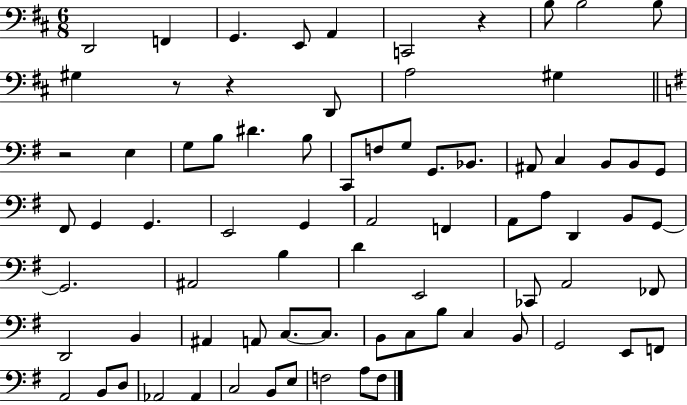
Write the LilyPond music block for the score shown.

{
  \clef bass
  \numericTimeSignature
  \time 6/8
  \key d \major
  d,2 f,4 | g,4. e,8 a,4 | c,2 r4 | b8 b2 b8 | \break gis4 r8 r4 d,8 | a2 gis4 | \bar "||" \break \key e \minor r2 e4 | g8 b8 dis'4. b8 | c,8 f8 g8 g,8. bes,8. | ais,8 c4 b,8 b,8 g,8 | \break fis,8 g,4 g,4. | e,2 g,4 | a,2 f,4 | a,8 a8 d,4 b,8 g,8~ | \break g,2. | ais,2 b4 | d'4 e,2 | ces,8 a,2 fes,8 | \break d,2 b,4 | ais,4 a,8 c8.~ c8. | b,8 c8 b8 c4 b,8 | g,2 e,8 f,8 | \break a,2 b,8 d8 | aes,2 aes,4 | c2 b,8 e8 | f2 a8 f8 | \break \bar "|."
}